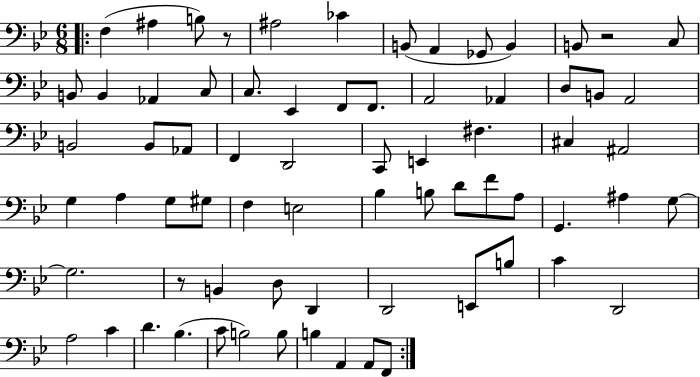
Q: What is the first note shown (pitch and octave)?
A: F3